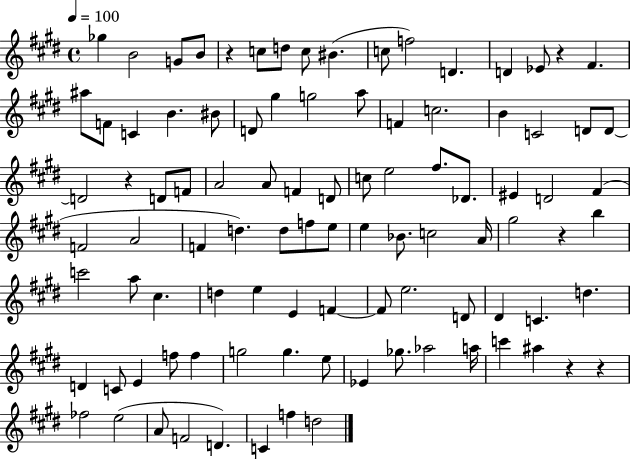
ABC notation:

X:1
T:
M:C
L:1/8
Q:1/4=100
K:E
_g2 B4 =G B | z2 =c =d =c (^B3 | =c =f4) =D3 | =D2 _E z2 F3 |
^a =F =C2 B3 ^B | =D g2 =g4 a | =F2 =c6 | B2 =C4 =D =D- |
=D4 z2 =D =F | A4 A =F2 =D | =c e4 f3/2 _D3/2 | ^E2 =D4 (F2 |
=F4 A4 | =F2 =d3) =d =f e | e2 _B3/2 =c4 A/2 | g4 z2 b2 |
=c'4 a ^c3 | =d2 e2 E2 =F2- | =F e6 =D | D2 =C3 =d3 |
=D2 =C E2 =f =f2 | =g4 =g3 e | _E2 _g3/2 _a4 =a/2 | =c'2 ^a2 z2 z2 |
_f4 (e4 | A =F4 =D3) | =C2 =f2 =d4 |]